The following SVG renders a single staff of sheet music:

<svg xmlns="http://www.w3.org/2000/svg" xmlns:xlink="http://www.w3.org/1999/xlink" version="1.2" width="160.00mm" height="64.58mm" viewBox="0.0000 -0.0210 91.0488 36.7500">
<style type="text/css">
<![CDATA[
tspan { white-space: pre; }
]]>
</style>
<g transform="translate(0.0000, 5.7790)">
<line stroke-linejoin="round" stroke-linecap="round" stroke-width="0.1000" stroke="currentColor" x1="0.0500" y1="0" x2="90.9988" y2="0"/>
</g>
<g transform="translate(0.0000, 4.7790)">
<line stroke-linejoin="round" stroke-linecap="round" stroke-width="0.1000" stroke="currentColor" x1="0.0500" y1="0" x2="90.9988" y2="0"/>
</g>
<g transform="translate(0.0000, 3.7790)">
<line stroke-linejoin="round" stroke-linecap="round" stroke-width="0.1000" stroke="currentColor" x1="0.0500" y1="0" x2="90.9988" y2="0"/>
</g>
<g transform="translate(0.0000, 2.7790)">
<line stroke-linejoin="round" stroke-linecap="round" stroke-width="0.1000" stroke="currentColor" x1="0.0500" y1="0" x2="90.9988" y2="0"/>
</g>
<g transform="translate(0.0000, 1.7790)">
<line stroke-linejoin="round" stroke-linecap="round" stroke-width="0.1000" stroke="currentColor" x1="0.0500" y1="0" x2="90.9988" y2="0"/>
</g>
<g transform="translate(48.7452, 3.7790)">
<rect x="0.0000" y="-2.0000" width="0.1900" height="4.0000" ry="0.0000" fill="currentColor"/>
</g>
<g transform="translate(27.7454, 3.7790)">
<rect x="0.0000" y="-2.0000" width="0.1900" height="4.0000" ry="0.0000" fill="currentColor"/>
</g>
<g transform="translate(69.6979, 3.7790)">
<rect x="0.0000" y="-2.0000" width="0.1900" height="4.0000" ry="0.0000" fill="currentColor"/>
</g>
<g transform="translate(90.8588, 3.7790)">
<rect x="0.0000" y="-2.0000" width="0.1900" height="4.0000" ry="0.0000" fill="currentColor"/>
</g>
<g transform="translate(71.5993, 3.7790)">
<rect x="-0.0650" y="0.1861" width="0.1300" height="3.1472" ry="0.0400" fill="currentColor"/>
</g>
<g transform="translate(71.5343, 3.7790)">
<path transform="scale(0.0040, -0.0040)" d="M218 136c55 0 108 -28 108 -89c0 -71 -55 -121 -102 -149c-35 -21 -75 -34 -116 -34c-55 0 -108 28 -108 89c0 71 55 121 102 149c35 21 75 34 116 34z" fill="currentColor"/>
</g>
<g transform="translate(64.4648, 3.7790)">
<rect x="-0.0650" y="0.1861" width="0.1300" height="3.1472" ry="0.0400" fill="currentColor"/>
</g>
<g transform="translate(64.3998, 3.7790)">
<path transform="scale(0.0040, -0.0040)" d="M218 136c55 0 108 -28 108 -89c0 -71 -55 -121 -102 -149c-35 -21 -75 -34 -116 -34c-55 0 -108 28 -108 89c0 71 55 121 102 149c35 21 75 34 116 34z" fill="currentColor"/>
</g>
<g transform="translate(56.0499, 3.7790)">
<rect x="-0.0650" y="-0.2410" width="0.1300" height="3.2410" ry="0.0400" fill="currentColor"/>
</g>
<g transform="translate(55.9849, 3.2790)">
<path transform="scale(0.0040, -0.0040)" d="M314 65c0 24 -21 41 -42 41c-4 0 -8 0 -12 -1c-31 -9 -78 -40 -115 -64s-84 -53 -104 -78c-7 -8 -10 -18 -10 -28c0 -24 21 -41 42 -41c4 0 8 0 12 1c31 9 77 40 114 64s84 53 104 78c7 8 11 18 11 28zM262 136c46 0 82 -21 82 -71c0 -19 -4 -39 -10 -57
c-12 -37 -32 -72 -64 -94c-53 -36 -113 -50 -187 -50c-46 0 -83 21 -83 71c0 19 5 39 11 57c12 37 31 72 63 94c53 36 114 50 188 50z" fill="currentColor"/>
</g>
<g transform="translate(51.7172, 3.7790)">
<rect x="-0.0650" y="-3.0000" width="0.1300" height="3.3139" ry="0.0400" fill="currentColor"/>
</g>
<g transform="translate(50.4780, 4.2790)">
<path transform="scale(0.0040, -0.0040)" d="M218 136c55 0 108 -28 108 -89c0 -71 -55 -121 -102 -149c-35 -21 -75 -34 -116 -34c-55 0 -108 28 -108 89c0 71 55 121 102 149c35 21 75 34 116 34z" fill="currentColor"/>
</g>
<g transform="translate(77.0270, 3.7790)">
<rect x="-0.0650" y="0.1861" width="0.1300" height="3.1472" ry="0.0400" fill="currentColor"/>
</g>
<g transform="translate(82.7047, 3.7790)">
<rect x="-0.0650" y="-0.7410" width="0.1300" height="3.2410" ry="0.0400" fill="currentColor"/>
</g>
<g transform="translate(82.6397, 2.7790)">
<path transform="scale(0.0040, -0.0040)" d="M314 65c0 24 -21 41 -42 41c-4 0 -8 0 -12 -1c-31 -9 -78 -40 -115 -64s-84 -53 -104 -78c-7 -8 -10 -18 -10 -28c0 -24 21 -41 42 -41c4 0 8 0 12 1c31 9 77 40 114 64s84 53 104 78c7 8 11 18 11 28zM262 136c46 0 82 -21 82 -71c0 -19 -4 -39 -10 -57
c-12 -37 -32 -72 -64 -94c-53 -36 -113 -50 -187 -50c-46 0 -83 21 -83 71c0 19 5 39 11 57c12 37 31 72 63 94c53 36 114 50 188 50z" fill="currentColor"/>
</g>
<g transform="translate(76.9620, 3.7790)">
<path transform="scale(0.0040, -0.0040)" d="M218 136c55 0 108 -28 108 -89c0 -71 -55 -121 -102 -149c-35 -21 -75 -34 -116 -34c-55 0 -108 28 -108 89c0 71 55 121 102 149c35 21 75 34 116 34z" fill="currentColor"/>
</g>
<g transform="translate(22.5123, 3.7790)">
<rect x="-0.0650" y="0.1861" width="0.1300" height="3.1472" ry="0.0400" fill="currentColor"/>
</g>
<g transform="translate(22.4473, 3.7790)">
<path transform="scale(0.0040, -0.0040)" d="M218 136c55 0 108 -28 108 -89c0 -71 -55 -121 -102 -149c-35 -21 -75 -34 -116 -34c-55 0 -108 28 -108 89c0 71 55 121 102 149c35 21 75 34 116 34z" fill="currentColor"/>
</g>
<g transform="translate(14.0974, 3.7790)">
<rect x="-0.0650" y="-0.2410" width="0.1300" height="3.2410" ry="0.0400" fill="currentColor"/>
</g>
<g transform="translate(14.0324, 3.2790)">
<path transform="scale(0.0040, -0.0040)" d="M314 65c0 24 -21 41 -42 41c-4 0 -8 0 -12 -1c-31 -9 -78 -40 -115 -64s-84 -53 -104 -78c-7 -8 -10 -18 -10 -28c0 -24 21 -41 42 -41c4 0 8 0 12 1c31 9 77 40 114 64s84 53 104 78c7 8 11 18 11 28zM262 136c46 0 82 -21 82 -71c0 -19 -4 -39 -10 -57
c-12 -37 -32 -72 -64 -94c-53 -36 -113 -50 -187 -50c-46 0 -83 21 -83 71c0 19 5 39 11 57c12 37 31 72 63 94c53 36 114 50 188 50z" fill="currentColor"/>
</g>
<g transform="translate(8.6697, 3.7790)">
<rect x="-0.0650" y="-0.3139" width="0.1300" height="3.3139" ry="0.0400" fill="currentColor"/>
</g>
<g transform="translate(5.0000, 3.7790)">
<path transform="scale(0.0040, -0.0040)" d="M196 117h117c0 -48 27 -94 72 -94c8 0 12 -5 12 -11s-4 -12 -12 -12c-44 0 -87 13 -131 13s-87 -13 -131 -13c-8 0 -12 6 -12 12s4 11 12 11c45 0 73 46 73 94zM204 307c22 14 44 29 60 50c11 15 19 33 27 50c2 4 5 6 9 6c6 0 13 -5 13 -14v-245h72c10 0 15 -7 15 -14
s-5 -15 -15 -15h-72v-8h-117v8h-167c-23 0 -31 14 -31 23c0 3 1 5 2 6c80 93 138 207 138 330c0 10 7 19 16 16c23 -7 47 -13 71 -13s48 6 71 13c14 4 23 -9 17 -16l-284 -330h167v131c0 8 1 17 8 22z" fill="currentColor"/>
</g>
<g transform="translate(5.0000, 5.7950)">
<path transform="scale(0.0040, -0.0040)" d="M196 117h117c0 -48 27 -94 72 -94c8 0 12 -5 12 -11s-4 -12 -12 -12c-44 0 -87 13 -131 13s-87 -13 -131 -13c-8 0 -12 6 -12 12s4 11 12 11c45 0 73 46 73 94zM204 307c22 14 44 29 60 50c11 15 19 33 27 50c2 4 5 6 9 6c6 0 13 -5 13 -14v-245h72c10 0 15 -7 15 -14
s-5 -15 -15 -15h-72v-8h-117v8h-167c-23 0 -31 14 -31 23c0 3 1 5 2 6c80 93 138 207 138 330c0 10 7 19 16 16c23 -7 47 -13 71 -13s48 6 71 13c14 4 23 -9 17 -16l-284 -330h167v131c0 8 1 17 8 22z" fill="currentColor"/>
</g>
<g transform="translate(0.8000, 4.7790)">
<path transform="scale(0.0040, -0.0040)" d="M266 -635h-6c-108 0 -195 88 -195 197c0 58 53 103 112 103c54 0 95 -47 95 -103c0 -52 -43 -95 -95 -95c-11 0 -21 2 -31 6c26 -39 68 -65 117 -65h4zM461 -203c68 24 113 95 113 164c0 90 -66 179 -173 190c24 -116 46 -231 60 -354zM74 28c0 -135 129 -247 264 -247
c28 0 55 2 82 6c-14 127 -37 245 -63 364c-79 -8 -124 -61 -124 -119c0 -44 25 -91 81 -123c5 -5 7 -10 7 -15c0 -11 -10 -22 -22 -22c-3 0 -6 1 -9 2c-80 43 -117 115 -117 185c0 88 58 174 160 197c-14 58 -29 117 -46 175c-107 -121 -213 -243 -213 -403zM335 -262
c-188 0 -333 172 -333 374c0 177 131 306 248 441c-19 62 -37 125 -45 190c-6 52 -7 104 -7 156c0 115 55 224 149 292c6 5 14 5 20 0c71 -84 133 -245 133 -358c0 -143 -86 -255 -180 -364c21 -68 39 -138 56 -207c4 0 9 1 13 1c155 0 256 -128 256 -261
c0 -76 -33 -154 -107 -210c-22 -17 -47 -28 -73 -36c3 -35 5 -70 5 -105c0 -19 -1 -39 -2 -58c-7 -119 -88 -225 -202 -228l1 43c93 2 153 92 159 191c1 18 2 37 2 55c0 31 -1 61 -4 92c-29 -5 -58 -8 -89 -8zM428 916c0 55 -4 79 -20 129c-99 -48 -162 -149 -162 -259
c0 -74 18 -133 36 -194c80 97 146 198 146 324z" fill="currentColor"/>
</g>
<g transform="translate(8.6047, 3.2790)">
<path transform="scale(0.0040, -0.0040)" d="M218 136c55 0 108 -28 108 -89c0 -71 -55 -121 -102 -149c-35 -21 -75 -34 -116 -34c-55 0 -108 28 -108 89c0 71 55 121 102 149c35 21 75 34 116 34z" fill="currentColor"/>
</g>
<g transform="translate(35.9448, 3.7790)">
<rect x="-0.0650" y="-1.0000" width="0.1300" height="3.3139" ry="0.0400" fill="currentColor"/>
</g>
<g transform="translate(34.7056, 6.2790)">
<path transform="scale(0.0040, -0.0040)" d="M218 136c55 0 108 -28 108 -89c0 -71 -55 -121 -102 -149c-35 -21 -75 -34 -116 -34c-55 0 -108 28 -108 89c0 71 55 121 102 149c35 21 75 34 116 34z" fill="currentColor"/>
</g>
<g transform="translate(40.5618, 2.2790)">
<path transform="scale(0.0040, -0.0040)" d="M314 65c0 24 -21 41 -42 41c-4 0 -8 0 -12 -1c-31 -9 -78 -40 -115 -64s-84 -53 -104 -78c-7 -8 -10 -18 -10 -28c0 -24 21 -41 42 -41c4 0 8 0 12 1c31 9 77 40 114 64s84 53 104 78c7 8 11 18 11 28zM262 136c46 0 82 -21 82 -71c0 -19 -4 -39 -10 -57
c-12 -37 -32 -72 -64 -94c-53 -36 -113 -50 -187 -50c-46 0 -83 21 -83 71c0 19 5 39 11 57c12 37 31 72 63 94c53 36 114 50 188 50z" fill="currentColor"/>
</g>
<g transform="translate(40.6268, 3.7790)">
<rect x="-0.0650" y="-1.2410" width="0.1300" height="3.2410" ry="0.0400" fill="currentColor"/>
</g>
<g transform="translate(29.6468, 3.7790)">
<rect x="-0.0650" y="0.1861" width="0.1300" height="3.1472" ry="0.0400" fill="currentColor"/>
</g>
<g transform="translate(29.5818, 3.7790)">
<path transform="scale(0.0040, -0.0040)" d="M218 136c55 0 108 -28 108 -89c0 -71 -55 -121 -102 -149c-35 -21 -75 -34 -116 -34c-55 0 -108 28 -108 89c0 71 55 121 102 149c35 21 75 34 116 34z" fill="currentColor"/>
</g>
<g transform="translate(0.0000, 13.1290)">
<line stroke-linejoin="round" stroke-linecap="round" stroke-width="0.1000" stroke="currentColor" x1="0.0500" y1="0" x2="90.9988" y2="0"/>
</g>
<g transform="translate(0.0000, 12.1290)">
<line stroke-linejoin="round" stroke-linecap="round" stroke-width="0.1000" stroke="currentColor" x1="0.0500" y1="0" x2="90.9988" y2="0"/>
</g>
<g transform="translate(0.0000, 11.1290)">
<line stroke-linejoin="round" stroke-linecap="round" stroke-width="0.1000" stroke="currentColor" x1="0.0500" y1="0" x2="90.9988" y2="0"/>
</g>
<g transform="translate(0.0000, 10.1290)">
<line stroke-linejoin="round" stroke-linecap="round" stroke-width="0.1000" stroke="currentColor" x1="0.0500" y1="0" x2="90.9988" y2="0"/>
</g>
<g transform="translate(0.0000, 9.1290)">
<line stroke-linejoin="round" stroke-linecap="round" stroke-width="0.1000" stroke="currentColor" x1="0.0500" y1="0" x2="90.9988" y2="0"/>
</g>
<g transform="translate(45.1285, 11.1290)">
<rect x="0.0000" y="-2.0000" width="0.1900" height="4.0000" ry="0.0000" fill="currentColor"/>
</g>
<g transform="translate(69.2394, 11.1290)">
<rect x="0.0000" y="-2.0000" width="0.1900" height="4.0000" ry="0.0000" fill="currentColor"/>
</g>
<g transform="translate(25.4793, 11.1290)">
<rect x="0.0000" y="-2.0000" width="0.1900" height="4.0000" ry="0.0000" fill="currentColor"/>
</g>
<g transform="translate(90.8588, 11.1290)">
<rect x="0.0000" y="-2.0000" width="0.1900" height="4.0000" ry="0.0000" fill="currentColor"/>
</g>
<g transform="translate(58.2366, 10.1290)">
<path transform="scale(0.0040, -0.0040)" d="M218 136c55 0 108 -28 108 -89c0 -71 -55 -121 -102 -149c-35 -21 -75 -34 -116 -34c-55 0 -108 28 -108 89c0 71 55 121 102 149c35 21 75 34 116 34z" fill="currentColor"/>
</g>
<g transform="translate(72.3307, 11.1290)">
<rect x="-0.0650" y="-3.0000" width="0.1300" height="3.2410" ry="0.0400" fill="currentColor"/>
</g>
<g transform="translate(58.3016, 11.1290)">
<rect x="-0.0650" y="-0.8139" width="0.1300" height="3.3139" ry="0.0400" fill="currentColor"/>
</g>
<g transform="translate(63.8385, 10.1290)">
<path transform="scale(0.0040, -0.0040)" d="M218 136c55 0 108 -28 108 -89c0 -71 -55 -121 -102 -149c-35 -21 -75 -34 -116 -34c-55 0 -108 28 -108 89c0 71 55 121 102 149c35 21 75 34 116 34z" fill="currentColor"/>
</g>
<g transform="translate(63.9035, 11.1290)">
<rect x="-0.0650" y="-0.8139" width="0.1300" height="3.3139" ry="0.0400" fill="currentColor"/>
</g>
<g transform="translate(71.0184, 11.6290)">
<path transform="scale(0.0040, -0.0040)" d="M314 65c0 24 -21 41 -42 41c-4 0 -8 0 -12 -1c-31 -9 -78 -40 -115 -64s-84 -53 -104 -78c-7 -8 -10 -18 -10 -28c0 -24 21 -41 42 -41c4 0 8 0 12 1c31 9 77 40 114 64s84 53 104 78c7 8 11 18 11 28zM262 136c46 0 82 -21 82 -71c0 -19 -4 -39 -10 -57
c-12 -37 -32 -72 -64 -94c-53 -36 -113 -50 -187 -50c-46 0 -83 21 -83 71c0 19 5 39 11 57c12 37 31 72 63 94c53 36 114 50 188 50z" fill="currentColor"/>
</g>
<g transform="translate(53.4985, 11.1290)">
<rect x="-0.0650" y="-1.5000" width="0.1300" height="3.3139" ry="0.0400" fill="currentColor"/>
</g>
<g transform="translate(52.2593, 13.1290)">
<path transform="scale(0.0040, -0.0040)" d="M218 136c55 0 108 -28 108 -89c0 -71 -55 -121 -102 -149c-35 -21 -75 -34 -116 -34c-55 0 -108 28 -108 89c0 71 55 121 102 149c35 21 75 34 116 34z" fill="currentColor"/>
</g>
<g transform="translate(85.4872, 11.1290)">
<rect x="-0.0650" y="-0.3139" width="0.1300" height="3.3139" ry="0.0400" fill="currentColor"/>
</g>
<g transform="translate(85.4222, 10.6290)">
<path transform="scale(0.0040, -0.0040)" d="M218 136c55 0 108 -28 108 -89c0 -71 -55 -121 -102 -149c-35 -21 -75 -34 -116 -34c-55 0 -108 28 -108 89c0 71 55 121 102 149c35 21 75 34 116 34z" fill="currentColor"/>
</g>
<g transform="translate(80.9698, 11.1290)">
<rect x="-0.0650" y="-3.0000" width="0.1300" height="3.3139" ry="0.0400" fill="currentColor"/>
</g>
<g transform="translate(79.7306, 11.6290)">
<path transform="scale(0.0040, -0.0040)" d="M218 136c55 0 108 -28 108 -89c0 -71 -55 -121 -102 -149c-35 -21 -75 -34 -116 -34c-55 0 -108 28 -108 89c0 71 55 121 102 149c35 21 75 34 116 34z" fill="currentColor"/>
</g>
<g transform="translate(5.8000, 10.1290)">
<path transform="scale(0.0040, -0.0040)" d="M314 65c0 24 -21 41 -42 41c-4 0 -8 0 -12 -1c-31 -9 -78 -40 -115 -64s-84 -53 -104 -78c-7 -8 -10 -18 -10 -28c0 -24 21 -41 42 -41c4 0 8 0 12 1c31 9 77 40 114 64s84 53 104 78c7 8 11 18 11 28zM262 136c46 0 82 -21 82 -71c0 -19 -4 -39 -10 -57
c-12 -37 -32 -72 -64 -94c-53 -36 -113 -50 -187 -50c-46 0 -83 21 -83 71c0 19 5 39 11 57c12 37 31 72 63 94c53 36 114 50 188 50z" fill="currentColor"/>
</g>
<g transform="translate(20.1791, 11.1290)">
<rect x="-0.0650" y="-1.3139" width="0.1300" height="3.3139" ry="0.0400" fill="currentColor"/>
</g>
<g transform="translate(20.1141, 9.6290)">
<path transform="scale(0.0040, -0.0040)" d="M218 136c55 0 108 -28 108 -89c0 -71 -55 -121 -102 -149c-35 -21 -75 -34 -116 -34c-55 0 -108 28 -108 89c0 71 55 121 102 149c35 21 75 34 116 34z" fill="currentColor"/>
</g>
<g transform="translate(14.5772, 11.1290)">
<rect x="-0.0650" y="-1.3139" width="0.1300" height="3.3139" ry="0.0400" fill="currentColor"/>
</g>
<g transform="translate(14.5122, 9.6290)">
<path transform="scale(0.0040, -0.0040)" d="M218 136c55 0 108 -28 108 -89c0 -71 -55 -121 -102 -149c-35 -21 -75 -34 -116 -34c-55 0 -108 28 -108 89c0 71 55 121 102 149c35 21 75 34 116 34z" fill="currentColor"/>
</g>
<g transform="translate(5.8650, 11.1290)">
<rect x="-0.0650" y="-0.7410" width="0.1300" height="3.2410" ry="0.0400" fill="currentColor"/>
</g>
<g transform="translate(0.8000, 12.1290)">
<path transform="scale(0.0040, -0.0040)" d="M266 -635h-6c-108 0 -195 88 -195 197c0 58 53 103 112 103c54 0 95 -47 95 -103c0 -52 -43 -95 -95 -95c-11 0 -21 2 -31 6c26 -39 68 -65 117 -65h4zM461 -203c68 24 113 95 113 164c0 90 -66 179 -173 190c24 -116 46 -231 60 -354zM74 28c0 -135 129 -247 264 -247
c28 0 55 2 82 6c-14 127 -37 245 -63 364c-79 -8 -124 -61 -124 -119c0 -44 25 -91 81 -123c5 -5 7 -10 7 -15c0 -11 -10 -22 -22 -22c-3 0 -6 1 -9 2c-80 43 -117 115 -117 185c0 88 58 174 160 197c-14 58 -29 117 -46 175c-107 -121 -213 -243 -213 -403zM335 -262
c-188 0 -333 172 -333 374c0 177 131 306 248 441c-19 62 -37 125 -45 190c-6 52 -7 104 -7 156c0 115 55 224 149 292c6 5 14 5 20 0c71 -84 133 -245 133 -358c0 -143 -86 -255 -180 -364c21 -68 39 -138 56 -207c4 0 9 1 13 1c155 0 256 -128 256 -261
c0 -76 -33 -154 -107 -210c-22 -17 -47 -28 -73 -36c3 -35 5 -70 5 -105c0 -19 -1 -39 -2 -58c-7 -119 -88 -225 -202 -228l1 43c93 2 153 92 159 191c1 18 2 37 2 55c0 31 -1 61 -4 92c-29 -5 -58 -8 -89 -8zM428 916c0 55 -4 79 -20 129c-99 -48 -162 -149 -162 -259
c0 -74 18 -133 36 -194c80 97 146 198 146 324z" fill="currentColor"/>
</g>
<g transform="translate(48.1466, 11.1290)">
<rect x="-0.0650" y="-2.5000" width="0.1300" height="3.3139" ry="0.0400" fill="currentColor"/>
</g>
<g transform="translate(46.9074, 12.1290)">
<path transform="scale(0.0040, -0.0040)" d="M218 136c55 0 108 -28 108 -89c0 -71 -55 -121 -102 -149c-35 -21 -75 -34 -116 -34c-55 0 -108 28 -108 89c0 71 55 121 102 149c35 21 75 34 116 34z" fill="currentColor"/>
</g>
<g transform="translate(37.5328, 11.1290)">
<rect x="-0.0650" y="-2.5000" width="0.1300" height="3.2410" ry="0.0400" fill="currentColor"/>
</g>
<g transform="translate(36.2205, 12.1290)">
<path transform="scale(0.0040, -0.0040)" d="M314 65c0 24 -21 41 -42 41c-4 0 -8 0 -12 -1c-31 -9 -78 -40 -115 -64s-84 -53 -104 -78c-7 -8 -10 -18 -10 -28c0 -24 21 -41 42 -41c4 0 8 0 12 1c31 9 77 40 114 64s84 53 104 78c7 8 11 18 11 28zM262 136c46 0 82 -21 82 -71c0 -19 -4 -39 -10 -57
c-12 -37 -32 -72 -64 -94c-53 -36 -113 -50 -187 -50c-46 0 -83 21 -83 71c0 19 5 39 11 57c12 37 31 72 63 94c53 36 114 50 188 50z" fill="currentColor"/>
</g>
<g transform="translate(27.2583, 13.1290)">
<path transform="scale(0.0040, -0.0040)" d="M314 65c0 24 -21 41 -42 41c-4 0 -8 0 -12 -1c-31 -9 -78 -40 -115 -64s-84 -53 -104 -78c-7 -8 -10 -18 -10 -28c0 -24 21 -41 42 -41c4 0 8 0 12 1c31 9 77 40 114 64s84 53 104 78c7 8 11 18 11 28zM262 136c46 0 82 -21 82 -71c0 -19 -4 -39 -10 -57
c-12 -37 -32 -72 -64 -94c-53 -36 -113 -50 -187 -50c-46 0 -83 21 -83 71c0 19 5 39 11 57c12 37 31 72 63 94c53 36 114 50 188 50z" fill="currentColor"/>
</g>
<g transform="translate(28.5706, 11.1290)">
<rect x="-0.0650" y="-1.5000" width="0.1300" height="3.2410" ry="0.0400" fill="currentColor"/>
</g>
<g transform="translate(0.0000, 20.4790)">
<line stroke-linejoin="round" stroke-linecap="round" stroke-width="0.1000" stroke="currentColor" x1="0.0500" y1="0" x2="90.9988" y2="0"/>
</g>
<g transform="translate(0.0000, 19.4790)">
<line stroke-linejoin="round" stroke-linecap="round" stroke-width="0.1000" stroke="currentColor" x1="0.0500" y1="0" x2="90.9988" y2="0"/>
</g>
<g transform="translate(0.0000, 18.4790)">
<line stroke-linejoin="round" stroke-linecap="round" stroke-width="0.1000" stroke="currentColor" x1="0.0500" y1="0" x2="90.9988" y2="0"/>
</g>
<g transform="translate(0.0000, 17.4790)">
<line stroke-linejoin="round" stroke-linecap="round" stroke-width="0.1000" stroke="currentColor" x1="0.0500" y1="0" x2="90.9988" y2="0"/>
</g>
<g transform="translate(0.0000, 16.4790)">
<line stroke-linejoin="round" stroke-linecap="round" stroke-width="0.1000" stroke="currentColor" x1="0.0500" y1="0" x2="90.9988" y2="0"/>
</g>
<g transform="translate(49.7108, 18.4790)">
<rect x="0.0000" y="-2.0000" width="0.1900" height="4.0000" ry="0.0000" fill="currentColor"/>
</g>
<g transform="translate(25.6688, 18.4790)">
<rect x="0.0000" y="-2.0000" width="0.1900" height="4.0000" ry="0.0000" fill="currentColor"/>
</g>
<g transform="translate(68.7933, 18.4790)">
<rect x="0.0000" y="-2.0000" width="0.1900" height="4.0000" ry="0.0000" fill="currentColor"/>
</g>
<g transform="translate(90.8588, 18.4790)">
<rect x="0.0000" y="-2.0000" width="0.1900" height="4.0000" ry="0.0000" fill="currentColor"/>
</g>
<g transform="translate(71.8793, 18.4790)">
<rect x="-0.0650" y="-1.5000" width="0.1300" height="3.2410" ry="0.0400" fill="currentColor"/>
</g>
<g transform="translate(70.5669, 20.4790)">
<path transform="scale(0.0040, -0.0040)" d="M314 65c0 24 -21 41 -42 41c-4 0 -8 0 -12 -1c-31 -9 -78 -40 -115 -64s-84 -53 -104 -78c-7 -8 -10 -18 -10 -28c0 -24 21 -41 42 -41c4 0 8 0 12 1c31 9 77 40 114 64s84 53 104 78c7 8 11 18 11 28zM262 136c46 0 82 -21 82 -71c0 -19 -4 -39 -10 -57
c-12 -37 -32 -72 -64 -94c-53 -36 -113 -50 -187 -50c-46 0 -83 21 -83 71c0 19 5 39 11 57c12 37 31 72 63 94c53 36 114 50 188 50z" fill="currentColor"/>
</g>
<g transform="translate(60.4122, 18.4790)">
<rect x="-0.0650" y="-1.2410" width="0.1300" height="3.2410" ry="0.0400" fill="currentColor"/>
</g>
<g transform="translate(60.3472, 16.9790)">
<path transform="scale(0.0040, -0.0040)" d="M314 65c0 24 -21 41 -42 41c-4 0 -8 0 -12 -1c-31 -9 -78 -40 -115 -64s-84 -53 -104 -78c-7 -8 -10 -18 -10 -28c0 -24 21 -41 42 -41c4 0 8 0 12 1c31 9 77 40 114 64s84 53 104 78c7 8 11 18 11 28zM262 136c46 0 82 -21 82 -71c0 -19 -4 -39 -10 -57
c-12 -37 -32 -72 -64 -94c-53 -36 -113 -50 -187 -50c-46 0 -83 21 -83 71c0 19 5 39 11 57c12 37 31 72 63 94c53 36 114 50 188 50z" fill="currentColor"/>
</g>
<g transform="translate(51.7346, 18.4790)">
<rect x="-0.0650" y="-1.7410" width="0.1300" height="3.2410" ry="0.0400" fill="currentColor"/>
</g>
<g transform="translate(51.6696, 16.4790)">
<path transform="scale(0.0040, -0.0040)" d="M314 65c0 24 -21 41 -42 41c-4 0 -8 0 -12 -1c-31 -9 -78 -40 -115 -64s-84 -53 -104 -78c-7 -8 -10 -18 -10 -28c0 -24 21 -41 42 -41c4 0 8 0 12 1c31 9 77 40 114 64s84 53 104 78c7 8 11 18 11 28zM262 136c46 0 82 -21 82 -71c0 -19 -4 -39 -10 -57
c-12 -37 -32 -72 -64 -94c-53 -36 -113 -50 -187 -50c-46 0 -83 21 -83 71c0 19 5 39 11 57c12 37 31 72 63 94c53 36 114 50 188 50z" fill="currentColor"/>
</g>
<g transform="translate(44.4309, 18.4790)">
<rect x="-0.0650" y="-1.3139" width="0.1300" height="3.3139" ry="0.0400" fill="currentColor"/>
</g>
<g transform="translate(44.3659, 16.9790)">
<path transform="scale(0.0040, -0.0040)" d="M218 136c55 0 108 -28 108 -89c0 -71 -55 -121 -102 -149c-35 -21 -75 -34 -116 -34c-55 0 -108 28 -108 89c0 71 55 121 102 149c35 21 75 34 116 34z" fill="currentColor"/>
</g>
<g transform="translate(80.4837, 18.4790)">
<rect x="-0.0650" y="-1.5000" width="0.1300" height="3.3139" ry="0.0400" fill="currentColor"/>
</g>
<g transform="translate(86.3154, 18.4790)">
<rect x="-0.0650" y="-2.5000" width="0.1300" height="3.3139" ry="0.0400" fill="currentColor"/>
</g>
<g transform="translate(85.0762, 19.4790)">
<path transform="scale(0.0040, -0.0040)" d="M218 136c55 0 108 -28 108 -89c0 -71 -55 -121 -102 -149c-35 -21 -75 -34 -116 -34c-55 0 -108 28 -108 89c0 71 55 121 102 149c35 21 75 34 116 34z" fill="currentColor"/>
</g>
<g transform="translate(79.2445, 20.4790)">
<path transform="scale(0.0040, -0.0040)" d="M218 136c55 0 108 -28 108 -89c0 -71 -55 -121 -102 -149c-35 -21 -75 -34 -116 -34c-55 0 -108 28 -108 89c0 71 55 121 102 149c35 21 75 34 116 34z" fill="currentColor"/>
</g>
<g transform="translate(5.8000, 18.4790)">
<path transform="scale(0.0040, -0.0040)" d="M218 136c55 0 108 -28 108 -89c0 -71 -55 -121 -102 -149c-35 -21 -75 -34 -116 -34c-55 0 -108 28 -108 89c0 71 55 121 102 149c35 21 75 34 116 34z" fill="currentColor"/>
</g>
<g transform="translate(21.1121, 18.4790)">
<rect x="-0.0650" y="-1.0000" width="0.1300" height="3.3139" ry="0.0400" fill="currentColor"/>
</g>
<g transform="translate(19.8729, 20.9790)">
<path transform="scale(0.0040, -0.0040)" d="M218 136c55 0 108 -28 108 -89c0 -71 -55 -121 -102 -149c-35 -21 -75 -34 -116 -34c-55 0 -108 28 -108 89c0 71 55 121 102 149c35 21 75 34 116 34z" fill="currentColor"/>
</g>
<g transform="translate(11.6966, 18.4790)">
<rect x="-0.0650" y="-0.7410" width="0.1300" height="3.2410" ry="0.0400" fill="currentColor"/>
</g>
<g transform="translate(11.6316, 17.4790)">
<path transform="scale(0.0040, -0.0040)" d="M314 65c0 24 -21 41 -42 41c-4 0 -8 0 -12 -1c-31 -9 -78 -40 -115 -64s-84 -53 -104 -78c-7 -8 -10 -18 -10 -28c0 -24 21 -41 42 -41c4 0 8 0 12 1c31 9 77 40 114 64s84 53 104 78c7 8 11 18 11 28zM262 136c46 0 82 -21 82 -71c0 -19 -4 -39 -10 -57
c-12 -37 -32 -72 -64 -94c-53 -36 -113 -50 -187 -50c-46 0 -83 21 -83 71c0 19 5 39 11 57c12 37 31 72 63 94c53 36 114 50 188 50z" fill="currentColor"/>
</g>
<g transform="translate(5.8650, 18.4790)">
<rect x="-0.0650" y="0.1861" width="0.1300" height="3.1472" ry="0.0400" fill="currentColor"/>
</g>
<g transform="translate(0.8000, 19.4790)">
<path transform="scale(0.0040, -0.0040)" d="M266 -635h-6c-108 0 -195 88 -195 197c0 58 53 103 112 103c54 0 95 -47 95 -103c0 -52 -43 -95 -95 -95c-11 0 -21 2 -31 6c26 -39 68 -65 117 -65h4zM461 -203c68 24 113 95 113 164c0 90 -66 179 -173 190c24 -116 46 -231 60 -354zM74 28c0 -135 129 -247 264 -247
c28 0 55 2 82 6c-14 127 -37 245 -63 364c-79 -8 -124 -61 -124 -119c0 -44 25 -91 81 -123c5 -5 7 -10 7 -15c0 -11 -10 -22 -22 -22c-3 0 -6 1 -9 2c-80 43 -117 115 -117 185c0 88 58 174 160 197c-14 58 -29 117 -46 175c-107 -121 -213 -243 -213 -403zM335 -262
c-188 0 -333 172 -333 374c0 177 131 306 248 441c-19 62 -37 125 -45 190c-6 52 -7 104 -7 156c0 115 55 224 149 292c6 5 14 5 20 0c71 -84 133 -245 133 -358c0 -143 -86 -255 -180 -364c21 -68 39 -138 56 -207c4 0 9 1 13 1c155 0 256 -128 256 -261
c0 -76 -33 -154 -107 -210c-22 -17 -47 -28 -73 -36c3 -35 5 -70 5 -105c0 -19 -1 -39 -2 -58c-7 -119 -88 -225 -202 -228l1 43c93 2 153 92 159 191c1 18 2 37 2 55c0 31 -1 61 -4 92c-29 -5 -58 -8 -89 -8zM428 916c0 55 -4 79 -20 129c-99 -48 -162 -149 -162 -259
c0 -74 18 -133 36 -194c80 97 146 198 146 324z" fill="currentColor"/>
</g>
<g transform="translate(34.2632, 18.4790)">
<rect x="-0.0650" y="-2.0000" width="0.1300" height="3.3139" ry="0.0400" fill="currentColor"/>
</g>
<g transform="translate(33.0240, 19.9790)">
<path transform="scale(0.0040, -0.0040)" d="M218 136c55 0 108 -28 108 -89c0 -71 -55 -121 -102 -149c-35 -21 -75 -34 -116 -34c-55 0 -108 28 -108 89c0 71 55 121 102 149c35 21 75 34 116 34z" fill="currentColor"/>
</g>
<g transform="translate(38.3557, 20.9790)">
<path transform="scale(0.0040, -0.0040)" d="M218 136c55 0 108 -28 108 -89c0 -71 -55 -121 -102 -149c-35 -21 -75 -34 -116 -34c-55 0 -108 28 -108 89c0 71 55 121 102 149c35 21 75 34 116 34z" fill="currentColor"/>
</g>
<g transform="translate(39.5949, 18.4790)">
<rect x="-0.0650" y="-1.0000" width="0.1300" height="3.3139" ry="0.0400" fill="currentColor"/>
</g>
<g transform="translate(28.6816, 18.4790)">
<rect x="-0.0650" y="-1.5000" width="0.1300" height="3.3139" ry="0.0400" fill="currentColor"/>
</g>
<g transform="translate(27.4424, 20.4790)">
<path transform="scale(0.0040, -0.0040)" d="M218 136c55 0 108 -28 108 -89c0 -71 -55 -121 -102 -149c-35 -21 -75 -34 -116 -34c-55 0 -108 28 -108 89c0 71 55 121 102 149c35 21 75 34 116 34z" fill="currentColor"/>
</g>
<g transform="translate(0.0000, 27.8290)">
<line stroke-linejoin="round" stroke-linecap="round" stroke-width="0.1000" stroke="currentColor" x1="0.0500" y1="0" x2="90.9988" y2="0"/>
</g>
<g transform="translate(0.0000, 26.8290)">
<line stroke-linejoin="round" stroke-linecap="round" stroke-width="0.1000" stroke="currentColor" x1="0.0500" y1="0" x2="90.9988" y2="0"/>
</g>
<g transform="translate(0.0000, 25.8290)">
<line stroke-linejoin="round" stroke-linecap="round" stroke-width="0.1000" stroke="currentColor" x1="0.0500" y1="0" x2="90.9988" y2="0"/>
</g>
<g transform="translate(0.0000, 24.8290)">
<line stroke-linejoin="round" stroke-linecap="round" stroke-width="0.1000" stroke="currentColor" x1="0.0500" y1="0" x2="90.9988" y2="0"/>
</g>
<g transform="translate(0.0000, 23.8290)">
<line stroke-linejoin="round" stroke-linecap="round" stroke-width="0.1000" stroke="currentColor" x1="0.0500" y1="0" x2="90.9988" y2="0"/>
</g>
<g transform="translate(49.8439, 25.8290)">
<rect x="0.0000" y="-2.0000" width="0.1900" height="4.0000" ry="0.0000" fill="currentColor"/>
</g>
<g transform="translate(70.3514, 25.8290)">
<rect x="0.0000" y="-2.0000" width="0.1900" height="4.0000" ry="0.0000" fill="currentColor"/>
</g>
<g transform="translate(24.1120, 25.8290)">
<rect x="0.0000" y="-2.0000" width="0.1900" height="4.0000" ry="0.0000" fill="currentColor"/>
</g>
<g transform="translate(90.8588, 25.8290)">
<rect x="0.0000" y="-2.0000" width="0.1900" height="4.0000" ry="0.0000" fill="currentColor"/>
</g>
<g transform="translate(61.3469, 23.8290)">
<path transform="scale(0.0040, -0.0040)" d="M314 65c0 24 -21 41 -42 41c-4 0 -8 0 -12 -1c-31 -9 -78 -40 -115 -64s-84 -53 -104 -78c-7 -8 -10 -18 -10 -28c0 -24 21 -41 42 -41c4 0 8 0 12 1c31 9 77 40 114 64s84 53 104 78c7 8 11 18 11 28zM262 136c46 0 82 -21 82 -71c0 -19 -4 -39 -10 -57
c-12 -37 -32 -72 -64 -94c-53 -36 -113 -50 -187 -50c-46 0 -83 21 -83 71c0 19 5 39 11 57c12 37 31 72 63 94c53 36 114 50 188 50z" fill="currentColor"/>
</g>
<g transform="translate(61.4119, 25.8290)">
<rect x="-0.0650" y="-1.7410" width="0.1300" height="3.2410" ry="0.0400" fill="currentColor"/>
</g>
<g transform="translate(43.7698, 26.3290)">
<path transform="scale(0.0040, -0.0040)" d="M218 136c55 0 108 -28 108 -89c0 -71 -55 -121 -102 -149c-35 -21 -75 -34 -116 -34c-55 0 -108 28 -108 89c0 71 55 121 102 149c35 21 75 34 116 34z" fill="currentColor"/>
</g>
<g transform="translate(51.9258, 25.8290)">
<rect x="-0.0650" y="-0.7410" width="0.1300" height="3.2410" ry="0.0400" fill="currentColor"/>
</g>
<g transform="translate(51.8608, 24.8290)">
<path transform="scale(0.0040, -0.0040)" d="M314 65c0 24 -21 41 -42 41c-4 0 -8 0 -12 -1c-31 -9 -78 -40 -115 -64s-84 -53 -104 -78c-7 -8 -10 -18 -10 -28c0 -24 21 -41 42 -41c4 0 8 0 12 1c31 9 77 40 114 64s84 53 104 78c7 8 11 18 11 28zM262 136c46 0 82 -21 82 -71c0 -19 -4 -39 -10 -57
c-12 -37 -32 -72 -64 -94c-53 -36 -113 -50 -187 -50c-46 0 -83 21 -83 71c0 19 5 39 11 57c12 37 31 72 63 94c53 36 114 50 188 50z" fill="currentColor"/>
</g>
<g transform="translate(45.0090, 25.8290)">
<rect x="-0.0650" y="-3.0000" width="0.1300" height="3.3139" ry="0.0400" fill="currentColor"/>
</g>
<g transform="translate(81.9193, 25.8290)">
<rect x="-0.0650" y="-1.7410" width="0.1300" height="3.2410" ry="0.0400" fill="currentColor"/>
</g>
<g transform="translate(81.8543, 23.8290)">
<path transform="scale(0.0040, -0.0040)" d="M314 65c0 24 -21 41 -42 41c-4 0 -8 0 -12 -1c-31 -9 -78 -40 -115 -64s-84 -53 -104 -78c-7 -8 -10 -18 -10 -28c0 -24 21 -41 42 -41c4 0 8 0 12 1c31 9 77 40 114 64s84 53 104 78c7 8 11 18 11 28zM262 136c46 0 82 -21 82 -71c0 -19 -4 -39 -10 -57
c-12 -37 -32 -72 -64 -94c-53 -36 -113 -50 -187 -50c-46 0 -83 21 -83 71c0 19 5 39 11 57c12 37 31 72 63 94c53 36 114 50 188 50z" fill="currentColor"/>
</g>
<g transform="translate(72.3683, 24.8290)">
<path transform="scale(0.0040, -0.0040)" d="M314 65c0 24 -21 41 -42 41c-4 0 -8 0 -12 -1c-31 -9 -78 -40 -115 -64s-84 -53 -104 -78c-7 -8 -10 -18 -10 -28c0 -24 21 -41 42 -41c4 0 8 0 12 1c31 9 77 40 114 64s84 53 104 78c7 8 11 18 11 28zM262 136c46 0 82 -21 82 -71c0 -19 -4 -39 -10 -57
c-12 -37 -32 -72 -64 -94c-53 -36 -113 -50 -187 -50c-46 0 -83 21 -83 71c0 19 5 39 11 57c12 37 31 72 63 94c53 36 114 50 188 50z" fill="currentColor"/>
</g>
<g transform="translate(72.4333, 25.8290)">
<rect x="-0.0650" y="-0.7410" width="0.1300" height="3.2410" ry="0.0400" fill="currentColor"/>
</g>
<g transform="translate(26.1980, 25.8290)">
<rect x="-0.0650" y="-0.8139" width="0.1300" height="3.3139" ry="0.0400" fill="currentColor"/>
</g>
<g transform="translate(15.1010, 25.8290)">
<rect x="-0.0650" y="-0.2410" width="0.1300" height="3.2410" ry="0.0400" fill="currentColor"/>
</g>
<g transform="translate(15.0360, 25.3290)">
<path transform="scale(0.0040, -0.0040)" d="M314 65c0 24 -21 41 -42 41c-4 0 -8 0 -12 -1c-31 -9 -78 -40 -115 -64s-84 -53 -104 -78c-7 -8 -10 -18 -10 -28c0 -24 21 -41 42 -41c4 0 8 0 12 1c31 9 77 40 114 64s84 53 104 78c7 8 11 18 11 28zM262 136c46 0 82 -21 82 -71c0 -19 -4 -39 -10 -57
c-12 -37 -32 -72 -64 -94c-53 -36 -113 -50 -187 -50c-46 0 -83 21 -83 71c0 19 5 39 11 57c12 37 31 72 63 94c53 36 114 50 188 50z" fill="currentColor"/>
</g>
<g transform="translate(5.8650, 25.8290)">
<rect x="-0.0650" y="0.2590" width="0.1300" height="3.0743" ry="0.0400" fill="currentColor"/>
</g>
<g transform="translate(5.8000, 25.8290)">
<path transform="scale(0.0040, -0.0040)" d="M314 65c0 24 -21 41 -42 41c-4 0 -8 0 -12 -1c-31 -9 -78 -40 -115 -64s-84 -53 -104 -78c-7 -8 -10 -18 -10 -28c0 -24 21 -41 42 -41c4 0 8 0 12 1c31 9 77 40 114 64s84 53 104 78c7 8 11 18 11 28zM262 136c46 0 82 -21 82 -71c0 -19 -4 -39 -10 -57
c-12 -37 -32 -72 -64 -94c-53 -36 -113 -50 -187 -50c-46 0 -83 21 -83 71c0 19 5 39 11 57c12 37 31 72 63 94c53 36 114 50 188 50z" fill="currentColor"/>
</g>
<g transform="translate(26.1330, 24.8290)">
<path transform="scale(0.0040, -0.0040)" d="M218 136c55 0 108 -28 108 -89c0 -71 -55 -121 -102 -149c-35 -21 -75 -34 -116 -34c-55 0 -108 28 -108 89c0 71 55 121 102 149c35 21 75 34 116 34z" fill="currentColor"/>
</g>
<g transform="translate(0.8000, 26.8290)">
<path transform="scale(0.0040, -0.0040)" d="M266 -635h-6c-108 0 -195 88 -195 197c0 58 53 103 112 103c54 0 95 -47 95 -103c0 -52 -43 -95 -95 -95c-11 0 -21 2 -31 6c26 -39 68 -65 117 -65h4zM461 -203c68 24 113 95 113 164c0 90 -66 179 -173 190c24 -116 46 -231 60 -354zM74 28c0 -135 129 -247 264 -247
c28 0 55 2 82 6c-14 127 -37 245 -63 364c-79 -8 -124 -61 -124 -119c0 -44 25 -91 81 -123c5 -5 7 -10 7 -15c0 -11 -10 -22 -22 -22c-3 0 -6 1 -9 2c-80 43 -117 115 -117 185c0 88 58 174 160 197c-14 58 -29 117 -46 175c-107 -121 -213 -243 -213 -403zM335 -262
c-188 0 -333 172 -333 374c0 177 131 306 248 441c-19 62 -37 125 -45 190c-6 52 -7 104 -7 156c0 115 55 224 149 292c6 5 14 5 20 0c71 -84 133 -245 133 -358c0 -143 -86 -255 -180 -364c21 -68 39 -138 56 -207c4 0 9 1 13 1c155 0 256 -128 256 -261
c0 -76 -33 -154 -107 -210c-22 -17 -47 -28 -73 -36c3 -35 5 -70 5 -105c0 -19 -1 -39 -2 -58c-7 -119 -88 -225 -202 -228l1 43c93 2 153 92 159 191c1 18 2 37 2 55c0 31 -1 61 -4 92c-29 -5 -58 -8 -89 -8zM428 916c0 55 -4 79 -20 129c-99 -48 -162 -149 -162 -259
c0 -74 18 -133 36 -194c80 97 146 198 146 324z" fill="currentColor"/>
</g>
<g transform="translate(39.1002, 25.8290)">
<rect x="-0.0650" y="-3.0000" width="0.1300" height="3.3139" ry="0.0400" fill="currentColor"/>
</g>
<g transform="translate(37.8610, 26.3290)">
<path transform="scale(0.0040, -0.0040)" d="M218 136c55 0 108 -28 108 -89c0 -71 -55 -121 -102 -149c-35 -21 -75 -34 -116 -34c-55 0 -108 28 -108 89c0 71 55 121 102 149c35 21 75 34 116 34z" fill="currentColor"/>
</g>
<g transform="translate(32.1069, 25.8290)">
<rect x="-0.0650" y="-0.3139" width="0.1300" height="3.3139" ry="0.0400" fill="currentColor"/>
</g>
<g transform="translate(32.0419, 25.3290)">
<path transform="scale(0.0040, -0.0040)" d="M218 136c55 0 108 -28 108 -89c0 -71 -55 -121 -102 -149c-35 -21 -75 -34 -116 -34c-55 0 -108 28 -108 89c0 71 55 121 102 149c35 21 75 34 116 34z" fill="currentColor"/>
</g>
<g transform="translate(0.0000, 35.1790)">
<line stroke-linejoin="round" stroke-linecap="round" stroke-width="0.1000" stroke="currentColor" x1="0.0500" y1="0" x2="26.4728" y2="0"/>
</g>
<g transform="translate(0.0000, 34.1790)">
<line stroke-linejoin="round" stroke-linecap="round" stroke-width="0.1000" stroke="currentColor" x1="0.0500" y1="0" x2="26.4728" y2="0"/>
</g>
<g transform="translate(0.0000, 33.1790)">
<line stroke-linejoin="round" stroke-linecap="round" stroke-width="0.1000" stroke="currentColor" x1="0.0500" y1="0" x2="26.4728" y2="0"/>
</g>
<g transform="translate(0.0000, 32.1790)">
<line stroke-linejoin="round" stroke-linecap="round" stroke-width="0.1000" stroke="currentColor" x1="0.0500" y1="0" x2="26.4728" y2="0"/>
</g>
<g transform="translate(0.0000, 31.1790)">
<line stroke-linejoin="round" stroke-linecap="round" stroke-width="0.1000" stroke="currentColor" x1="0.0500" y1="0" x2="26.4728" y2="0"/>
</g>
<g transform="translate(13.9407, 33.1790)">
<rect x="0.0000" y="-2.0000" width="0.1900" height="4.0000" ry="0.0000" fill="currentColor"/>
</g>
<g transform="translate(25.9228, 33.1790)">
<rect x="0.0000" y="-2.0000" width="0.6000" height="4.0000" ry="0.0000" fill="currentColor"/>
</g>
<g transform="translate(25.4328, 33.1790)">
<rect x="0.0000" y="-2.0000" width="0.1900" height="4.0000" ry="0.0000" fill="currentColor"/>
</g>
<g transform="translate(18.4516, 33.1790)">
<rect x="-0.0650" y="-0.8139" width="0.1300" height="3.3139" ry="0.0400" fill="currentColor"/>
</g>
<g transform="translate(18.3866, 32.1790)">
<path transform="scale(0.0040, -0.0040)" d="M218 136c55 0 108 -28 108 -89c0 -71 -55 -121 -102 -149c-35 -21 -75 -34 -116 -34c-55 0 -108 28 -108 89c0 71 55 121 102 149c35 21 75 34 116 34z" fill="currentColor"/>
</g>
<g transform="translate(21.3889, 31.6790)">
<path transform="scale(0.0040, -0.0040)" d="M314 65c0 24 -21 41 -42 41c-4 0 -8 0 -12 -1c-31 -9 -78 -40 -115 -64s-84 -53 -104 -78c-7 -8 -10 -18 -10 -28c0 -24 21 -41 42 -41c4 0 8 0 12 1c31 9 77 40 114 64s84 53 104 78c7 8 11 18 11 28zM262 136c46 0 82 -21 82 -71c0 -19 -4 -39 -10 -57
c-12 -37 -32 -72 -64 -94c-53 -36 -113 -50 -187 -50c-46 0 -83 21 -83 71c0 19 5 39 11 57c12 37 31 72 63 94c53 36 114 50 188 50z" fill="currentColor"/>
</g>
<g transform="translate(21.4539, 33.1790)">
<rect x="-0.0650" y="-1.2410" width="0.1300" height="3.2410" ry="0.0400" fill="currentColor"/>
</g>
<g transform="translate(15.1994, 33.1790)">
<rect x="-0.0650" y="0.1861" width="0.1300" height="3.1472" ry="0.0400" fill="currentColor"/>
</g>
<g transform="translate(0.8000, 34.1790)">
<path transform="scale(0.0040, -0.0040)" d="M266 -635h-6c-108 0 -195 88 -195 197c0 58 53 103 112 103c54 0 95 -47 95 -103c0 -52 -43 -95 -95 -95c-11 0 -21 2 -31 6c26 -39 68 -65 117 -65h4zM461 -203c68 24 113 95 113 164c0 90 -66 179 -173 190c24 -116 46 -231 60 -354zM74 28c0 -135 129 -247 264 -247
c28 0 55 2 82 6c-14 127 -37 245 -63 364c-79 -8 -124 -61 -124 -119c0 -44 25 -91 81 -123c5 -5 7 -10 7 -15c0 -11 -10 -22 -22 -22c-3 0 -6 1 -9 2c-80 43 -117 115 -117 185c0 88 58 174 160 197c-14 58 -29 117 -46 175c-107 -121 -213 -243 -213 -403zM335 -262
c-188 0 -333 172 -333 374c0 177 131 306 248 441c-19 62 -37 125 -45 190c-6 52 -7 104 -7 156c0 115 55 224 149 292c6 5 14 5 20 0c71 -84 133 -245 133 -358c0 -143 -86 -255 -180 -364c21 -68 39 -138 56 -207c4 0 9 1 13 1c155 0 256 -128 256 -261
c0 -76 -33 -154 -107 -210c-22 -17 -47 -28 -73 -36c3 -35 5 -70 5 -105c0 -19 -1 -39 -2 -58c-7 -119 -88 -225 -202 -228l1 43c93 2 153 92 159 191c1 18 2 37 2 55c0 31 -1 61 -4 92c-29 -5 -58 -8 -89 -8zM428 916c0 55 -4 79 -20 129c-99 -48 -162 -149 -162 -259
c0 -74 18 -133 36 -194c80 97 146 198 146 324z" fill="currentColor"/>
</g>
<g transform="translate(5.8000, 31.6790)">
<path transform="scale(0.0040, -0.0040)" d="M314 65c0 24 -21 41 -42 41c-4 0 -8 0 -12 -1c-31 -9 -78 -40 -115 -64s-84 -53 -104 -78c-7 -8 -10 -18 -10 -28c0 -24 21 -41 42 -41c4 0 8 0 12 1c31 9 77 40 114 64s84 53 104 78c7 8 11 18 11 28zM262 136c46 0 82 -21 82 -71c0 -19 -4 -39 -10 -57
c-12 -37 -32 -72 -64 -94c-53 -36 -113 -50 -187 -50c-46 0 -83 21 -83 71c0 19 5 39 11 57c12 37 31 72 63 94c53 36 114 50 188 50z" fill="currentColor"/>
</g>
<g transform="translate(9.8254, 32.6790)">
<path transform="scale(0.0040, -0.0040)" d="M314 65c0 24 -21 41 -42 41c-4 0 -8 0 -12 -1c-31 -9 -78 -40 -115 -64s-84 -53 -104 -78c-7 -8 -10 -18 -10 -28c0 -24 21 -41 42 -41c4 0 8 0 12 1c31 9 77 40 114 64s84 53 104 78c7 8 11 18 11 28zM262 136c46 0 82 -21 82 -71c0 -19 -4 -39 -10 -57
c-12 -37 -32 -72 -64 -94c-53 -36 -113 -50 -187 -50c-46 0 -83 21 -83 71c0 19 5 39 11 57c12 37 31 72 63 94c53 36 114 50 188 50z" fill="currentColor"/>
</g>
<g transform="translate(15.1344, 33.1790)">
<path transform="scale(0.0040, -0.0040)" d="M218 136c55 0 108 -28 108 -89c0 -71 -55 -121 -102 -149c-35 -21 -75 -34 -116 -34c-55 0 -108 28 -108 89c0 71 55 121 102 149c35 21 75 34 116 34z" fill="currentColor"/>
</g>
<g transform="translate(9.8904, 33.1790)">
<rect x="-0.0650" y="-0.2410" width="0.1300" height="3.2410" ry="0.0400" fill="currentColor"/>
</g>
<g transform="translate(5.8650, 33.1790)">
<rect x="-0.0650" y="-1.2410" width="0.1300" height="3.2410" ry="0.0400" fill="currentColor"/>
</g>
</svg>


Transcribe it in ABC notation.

X:1
T:
M:4/4
L:1/8
K:C
c2 c4 B2 | B2 D2 e4 | A2 c4 B2 | B2 B2 d4 |
d4 e2 e2 | E4 G4 | G2 E2 d2 d2 | A4 A2 c2 |
B2 d4 D2 | E2 F2 D2 e2 | f4 e4 | E4 E2 G2 |
B4 c4 | d2 c2 A2 A2 | d4 f4 | d4 f4 |
e4 c4 | B2 d2 e4 |]